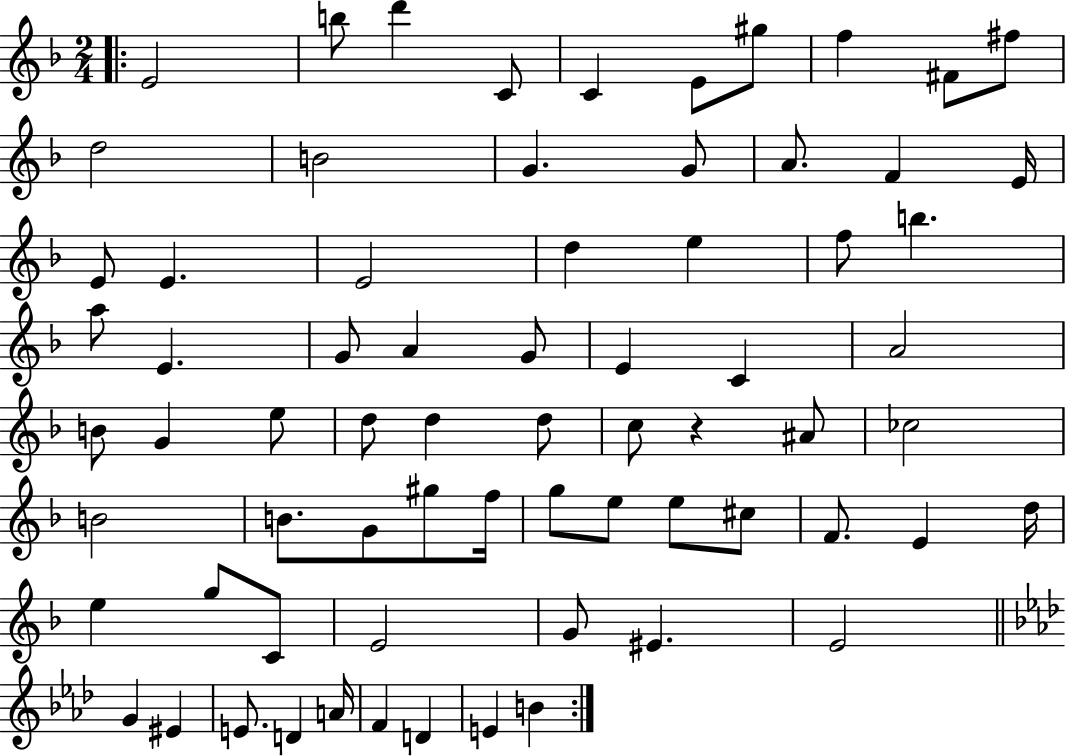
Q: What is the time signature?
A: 2/4